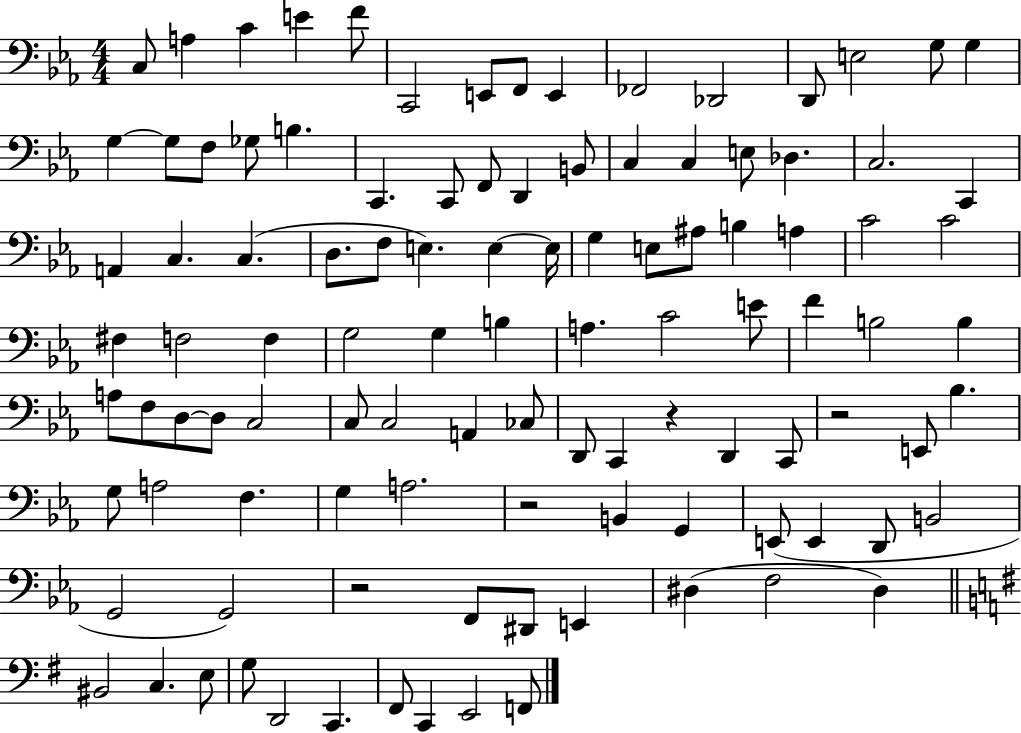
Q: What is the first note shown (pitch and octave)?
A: C3